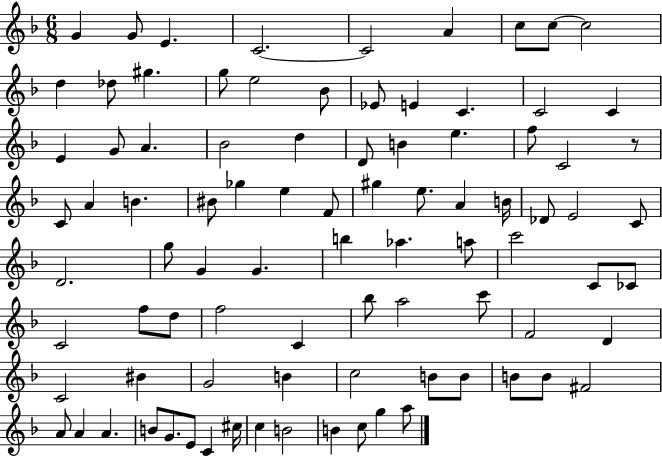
G4/q G4/e E4/q. C4/h. C4/h A4/q C5/e C5/e C5/h D5/q Db5/e G#5/q. G5/e E5/h Bb4/e Eb4/e E4/q C4/q. C4/h C4/q E4/q G4/e A4/q. Bb4/h D5/q D4/e B4/q E5/q. F5/e C4/h R/e C4/e A4/q B4/q. B#4/e Gb5/q E5/q F4/e G#5/q E5/e. A4/q B4/s Db4/e E4/h C4/e D4/h. G5/e G4/q G4/q. B5/q Ab5/q. A5/e C6/h C4/e Cb4/e C4/h F5/e D5/e F5/h C4/q Bb5/e A5/h C6/e F4/h D4/q C4/h B#4/q G4/h B4/q C5/h B4/e B4/e B4/e B4/e F#4/h A4/e A4/q A4/q. B4/e G4/e. E4/e C4/q C#5/s C5/q B4/h B4/q C5/e G5/q A5/e